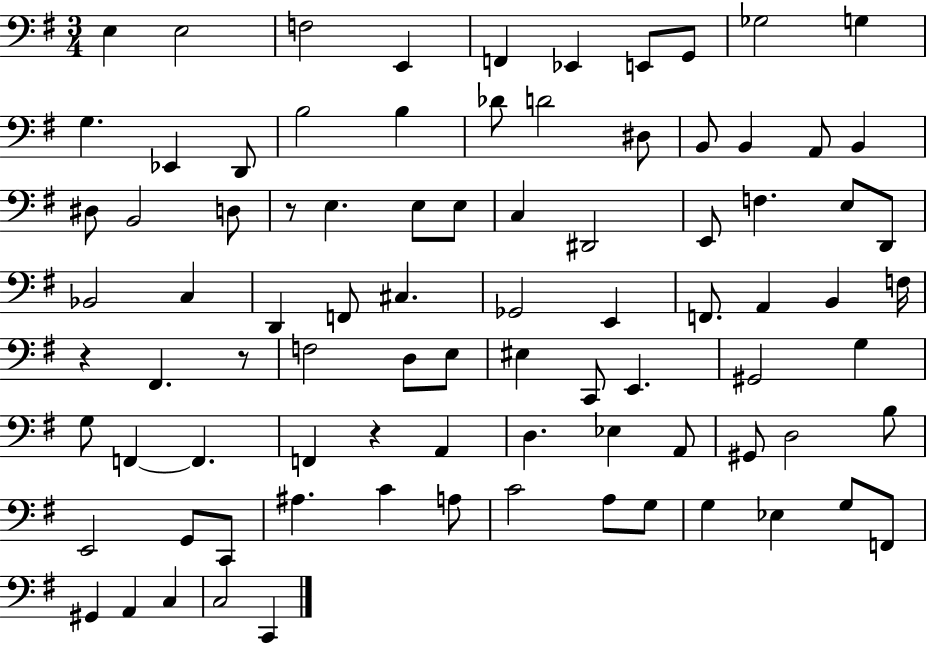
X:1
T:
M:3/4
L:1/8
K:G clef=bass
E,2 E,4 | =F,4 E,,2 | =F,,2 _E,,2 =E,, G,, | _G,4 =G,2 |
G,3 _E,,2 D,, | B,4 B,2 | _D =D4 ^D, | B,, B,,2 A,, B,,2 |
^D, B,,4 =D, | z E,3 E, E, | C,2 ^D,,4 | E,, =F,3 E, D,, |
_B,,4 C,2 | D,,2 =F,, ^C,3 | _G,,4 E,,2 | =F,,3/2 A,,2 B,,2 =F,/2 |
z2 F,,3 z | =F,4 D, E, | ^E,2 C,, =E,,3 | ^G,,4 =G,2 |
G, =F,,2- =F,,3 | =F,,2 z2 A,,2 | D,3 _E,2 A,, | ^G,, D,4 B, |
E,,4 G,, C,, | ^A,3 C2 =A, | C4 A, G, | G,2 _E,2 G, =F,, |
^G,,2 A,,2 C,2 | C,4 C,,2 |]